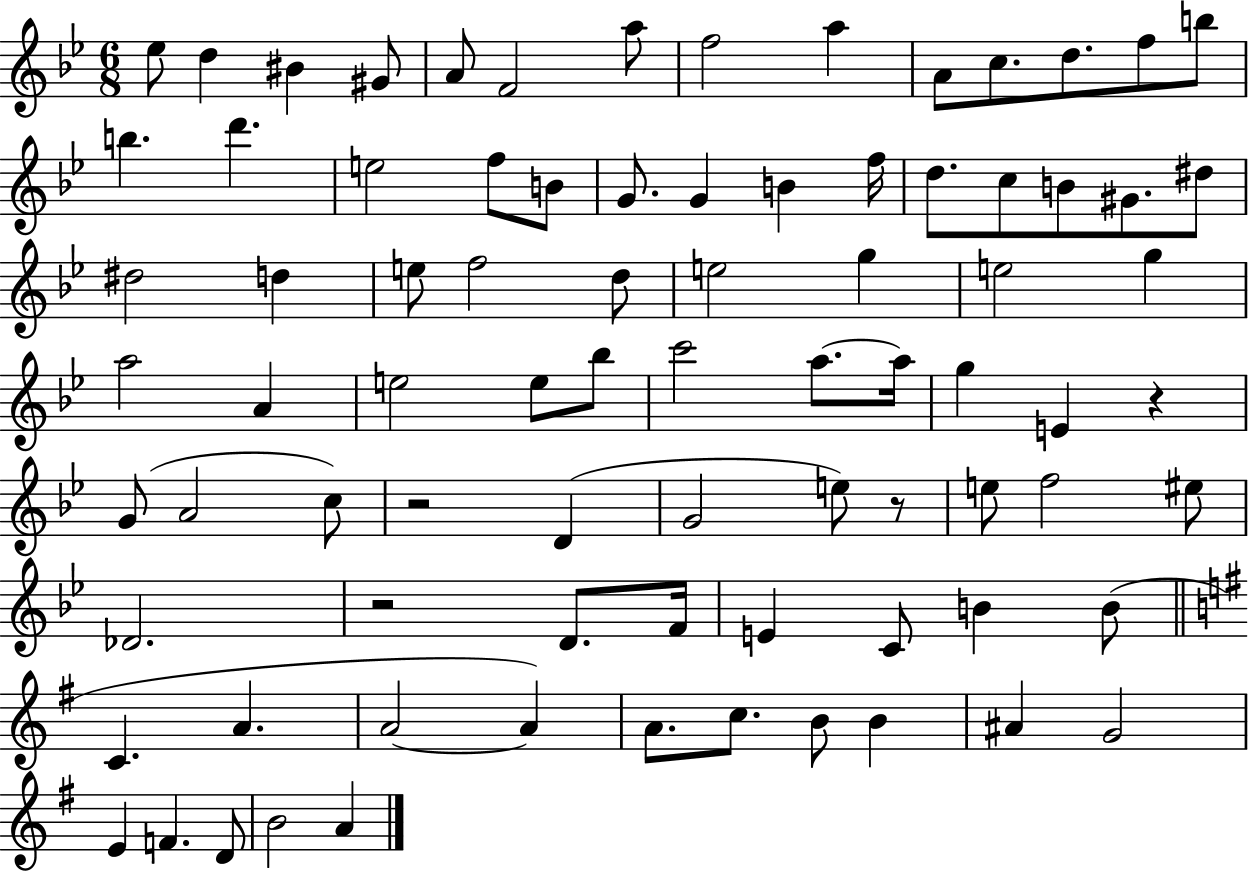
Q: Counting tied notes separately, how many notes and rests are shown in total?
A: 82